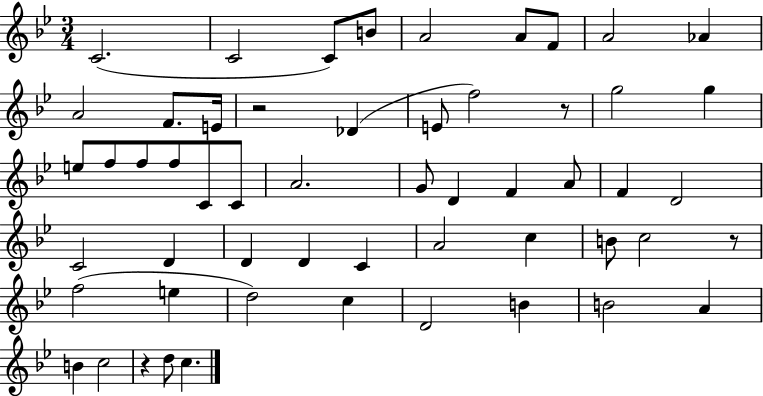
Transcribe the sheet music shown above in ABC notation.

X:1
T:
M:3/4
L:1/8
K:Bb
(C6 | C4 C) =B | A4 A F | A4 _A2 |
A4 F3/2 =E/2 | z4 (_D2 | =E f4) z | g4 g2 |
=e f f f C C | A6 | G D2 F2 A | F2 D4 |
C4 D2 | D2 D2 C2 | A4 c2 | =B c4 z |
(f4 =e2 | d4) c2 | D4 =B2 | =B4 A2 |
=B2 c4 | z2 d c3 |]